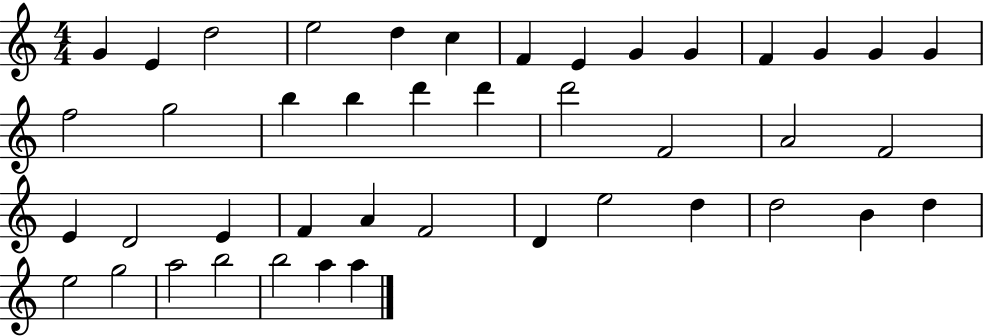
G4/q E4/q D5/h E5/h D5/q C5/q F4/q E4/q G4/q G4/q F4/q G4/q G4/q G4/q F5/h G5/h B5/q B5/q D6/q D6/q D6/h F4/h A4/h F4/h E4/q D4/h E4/q F4/q A4/q F4/h D4/q E5/h D5/q D5/h B4/q D5/q E5/h G5/h A5/h B5/h B5/h A5/q A5/q